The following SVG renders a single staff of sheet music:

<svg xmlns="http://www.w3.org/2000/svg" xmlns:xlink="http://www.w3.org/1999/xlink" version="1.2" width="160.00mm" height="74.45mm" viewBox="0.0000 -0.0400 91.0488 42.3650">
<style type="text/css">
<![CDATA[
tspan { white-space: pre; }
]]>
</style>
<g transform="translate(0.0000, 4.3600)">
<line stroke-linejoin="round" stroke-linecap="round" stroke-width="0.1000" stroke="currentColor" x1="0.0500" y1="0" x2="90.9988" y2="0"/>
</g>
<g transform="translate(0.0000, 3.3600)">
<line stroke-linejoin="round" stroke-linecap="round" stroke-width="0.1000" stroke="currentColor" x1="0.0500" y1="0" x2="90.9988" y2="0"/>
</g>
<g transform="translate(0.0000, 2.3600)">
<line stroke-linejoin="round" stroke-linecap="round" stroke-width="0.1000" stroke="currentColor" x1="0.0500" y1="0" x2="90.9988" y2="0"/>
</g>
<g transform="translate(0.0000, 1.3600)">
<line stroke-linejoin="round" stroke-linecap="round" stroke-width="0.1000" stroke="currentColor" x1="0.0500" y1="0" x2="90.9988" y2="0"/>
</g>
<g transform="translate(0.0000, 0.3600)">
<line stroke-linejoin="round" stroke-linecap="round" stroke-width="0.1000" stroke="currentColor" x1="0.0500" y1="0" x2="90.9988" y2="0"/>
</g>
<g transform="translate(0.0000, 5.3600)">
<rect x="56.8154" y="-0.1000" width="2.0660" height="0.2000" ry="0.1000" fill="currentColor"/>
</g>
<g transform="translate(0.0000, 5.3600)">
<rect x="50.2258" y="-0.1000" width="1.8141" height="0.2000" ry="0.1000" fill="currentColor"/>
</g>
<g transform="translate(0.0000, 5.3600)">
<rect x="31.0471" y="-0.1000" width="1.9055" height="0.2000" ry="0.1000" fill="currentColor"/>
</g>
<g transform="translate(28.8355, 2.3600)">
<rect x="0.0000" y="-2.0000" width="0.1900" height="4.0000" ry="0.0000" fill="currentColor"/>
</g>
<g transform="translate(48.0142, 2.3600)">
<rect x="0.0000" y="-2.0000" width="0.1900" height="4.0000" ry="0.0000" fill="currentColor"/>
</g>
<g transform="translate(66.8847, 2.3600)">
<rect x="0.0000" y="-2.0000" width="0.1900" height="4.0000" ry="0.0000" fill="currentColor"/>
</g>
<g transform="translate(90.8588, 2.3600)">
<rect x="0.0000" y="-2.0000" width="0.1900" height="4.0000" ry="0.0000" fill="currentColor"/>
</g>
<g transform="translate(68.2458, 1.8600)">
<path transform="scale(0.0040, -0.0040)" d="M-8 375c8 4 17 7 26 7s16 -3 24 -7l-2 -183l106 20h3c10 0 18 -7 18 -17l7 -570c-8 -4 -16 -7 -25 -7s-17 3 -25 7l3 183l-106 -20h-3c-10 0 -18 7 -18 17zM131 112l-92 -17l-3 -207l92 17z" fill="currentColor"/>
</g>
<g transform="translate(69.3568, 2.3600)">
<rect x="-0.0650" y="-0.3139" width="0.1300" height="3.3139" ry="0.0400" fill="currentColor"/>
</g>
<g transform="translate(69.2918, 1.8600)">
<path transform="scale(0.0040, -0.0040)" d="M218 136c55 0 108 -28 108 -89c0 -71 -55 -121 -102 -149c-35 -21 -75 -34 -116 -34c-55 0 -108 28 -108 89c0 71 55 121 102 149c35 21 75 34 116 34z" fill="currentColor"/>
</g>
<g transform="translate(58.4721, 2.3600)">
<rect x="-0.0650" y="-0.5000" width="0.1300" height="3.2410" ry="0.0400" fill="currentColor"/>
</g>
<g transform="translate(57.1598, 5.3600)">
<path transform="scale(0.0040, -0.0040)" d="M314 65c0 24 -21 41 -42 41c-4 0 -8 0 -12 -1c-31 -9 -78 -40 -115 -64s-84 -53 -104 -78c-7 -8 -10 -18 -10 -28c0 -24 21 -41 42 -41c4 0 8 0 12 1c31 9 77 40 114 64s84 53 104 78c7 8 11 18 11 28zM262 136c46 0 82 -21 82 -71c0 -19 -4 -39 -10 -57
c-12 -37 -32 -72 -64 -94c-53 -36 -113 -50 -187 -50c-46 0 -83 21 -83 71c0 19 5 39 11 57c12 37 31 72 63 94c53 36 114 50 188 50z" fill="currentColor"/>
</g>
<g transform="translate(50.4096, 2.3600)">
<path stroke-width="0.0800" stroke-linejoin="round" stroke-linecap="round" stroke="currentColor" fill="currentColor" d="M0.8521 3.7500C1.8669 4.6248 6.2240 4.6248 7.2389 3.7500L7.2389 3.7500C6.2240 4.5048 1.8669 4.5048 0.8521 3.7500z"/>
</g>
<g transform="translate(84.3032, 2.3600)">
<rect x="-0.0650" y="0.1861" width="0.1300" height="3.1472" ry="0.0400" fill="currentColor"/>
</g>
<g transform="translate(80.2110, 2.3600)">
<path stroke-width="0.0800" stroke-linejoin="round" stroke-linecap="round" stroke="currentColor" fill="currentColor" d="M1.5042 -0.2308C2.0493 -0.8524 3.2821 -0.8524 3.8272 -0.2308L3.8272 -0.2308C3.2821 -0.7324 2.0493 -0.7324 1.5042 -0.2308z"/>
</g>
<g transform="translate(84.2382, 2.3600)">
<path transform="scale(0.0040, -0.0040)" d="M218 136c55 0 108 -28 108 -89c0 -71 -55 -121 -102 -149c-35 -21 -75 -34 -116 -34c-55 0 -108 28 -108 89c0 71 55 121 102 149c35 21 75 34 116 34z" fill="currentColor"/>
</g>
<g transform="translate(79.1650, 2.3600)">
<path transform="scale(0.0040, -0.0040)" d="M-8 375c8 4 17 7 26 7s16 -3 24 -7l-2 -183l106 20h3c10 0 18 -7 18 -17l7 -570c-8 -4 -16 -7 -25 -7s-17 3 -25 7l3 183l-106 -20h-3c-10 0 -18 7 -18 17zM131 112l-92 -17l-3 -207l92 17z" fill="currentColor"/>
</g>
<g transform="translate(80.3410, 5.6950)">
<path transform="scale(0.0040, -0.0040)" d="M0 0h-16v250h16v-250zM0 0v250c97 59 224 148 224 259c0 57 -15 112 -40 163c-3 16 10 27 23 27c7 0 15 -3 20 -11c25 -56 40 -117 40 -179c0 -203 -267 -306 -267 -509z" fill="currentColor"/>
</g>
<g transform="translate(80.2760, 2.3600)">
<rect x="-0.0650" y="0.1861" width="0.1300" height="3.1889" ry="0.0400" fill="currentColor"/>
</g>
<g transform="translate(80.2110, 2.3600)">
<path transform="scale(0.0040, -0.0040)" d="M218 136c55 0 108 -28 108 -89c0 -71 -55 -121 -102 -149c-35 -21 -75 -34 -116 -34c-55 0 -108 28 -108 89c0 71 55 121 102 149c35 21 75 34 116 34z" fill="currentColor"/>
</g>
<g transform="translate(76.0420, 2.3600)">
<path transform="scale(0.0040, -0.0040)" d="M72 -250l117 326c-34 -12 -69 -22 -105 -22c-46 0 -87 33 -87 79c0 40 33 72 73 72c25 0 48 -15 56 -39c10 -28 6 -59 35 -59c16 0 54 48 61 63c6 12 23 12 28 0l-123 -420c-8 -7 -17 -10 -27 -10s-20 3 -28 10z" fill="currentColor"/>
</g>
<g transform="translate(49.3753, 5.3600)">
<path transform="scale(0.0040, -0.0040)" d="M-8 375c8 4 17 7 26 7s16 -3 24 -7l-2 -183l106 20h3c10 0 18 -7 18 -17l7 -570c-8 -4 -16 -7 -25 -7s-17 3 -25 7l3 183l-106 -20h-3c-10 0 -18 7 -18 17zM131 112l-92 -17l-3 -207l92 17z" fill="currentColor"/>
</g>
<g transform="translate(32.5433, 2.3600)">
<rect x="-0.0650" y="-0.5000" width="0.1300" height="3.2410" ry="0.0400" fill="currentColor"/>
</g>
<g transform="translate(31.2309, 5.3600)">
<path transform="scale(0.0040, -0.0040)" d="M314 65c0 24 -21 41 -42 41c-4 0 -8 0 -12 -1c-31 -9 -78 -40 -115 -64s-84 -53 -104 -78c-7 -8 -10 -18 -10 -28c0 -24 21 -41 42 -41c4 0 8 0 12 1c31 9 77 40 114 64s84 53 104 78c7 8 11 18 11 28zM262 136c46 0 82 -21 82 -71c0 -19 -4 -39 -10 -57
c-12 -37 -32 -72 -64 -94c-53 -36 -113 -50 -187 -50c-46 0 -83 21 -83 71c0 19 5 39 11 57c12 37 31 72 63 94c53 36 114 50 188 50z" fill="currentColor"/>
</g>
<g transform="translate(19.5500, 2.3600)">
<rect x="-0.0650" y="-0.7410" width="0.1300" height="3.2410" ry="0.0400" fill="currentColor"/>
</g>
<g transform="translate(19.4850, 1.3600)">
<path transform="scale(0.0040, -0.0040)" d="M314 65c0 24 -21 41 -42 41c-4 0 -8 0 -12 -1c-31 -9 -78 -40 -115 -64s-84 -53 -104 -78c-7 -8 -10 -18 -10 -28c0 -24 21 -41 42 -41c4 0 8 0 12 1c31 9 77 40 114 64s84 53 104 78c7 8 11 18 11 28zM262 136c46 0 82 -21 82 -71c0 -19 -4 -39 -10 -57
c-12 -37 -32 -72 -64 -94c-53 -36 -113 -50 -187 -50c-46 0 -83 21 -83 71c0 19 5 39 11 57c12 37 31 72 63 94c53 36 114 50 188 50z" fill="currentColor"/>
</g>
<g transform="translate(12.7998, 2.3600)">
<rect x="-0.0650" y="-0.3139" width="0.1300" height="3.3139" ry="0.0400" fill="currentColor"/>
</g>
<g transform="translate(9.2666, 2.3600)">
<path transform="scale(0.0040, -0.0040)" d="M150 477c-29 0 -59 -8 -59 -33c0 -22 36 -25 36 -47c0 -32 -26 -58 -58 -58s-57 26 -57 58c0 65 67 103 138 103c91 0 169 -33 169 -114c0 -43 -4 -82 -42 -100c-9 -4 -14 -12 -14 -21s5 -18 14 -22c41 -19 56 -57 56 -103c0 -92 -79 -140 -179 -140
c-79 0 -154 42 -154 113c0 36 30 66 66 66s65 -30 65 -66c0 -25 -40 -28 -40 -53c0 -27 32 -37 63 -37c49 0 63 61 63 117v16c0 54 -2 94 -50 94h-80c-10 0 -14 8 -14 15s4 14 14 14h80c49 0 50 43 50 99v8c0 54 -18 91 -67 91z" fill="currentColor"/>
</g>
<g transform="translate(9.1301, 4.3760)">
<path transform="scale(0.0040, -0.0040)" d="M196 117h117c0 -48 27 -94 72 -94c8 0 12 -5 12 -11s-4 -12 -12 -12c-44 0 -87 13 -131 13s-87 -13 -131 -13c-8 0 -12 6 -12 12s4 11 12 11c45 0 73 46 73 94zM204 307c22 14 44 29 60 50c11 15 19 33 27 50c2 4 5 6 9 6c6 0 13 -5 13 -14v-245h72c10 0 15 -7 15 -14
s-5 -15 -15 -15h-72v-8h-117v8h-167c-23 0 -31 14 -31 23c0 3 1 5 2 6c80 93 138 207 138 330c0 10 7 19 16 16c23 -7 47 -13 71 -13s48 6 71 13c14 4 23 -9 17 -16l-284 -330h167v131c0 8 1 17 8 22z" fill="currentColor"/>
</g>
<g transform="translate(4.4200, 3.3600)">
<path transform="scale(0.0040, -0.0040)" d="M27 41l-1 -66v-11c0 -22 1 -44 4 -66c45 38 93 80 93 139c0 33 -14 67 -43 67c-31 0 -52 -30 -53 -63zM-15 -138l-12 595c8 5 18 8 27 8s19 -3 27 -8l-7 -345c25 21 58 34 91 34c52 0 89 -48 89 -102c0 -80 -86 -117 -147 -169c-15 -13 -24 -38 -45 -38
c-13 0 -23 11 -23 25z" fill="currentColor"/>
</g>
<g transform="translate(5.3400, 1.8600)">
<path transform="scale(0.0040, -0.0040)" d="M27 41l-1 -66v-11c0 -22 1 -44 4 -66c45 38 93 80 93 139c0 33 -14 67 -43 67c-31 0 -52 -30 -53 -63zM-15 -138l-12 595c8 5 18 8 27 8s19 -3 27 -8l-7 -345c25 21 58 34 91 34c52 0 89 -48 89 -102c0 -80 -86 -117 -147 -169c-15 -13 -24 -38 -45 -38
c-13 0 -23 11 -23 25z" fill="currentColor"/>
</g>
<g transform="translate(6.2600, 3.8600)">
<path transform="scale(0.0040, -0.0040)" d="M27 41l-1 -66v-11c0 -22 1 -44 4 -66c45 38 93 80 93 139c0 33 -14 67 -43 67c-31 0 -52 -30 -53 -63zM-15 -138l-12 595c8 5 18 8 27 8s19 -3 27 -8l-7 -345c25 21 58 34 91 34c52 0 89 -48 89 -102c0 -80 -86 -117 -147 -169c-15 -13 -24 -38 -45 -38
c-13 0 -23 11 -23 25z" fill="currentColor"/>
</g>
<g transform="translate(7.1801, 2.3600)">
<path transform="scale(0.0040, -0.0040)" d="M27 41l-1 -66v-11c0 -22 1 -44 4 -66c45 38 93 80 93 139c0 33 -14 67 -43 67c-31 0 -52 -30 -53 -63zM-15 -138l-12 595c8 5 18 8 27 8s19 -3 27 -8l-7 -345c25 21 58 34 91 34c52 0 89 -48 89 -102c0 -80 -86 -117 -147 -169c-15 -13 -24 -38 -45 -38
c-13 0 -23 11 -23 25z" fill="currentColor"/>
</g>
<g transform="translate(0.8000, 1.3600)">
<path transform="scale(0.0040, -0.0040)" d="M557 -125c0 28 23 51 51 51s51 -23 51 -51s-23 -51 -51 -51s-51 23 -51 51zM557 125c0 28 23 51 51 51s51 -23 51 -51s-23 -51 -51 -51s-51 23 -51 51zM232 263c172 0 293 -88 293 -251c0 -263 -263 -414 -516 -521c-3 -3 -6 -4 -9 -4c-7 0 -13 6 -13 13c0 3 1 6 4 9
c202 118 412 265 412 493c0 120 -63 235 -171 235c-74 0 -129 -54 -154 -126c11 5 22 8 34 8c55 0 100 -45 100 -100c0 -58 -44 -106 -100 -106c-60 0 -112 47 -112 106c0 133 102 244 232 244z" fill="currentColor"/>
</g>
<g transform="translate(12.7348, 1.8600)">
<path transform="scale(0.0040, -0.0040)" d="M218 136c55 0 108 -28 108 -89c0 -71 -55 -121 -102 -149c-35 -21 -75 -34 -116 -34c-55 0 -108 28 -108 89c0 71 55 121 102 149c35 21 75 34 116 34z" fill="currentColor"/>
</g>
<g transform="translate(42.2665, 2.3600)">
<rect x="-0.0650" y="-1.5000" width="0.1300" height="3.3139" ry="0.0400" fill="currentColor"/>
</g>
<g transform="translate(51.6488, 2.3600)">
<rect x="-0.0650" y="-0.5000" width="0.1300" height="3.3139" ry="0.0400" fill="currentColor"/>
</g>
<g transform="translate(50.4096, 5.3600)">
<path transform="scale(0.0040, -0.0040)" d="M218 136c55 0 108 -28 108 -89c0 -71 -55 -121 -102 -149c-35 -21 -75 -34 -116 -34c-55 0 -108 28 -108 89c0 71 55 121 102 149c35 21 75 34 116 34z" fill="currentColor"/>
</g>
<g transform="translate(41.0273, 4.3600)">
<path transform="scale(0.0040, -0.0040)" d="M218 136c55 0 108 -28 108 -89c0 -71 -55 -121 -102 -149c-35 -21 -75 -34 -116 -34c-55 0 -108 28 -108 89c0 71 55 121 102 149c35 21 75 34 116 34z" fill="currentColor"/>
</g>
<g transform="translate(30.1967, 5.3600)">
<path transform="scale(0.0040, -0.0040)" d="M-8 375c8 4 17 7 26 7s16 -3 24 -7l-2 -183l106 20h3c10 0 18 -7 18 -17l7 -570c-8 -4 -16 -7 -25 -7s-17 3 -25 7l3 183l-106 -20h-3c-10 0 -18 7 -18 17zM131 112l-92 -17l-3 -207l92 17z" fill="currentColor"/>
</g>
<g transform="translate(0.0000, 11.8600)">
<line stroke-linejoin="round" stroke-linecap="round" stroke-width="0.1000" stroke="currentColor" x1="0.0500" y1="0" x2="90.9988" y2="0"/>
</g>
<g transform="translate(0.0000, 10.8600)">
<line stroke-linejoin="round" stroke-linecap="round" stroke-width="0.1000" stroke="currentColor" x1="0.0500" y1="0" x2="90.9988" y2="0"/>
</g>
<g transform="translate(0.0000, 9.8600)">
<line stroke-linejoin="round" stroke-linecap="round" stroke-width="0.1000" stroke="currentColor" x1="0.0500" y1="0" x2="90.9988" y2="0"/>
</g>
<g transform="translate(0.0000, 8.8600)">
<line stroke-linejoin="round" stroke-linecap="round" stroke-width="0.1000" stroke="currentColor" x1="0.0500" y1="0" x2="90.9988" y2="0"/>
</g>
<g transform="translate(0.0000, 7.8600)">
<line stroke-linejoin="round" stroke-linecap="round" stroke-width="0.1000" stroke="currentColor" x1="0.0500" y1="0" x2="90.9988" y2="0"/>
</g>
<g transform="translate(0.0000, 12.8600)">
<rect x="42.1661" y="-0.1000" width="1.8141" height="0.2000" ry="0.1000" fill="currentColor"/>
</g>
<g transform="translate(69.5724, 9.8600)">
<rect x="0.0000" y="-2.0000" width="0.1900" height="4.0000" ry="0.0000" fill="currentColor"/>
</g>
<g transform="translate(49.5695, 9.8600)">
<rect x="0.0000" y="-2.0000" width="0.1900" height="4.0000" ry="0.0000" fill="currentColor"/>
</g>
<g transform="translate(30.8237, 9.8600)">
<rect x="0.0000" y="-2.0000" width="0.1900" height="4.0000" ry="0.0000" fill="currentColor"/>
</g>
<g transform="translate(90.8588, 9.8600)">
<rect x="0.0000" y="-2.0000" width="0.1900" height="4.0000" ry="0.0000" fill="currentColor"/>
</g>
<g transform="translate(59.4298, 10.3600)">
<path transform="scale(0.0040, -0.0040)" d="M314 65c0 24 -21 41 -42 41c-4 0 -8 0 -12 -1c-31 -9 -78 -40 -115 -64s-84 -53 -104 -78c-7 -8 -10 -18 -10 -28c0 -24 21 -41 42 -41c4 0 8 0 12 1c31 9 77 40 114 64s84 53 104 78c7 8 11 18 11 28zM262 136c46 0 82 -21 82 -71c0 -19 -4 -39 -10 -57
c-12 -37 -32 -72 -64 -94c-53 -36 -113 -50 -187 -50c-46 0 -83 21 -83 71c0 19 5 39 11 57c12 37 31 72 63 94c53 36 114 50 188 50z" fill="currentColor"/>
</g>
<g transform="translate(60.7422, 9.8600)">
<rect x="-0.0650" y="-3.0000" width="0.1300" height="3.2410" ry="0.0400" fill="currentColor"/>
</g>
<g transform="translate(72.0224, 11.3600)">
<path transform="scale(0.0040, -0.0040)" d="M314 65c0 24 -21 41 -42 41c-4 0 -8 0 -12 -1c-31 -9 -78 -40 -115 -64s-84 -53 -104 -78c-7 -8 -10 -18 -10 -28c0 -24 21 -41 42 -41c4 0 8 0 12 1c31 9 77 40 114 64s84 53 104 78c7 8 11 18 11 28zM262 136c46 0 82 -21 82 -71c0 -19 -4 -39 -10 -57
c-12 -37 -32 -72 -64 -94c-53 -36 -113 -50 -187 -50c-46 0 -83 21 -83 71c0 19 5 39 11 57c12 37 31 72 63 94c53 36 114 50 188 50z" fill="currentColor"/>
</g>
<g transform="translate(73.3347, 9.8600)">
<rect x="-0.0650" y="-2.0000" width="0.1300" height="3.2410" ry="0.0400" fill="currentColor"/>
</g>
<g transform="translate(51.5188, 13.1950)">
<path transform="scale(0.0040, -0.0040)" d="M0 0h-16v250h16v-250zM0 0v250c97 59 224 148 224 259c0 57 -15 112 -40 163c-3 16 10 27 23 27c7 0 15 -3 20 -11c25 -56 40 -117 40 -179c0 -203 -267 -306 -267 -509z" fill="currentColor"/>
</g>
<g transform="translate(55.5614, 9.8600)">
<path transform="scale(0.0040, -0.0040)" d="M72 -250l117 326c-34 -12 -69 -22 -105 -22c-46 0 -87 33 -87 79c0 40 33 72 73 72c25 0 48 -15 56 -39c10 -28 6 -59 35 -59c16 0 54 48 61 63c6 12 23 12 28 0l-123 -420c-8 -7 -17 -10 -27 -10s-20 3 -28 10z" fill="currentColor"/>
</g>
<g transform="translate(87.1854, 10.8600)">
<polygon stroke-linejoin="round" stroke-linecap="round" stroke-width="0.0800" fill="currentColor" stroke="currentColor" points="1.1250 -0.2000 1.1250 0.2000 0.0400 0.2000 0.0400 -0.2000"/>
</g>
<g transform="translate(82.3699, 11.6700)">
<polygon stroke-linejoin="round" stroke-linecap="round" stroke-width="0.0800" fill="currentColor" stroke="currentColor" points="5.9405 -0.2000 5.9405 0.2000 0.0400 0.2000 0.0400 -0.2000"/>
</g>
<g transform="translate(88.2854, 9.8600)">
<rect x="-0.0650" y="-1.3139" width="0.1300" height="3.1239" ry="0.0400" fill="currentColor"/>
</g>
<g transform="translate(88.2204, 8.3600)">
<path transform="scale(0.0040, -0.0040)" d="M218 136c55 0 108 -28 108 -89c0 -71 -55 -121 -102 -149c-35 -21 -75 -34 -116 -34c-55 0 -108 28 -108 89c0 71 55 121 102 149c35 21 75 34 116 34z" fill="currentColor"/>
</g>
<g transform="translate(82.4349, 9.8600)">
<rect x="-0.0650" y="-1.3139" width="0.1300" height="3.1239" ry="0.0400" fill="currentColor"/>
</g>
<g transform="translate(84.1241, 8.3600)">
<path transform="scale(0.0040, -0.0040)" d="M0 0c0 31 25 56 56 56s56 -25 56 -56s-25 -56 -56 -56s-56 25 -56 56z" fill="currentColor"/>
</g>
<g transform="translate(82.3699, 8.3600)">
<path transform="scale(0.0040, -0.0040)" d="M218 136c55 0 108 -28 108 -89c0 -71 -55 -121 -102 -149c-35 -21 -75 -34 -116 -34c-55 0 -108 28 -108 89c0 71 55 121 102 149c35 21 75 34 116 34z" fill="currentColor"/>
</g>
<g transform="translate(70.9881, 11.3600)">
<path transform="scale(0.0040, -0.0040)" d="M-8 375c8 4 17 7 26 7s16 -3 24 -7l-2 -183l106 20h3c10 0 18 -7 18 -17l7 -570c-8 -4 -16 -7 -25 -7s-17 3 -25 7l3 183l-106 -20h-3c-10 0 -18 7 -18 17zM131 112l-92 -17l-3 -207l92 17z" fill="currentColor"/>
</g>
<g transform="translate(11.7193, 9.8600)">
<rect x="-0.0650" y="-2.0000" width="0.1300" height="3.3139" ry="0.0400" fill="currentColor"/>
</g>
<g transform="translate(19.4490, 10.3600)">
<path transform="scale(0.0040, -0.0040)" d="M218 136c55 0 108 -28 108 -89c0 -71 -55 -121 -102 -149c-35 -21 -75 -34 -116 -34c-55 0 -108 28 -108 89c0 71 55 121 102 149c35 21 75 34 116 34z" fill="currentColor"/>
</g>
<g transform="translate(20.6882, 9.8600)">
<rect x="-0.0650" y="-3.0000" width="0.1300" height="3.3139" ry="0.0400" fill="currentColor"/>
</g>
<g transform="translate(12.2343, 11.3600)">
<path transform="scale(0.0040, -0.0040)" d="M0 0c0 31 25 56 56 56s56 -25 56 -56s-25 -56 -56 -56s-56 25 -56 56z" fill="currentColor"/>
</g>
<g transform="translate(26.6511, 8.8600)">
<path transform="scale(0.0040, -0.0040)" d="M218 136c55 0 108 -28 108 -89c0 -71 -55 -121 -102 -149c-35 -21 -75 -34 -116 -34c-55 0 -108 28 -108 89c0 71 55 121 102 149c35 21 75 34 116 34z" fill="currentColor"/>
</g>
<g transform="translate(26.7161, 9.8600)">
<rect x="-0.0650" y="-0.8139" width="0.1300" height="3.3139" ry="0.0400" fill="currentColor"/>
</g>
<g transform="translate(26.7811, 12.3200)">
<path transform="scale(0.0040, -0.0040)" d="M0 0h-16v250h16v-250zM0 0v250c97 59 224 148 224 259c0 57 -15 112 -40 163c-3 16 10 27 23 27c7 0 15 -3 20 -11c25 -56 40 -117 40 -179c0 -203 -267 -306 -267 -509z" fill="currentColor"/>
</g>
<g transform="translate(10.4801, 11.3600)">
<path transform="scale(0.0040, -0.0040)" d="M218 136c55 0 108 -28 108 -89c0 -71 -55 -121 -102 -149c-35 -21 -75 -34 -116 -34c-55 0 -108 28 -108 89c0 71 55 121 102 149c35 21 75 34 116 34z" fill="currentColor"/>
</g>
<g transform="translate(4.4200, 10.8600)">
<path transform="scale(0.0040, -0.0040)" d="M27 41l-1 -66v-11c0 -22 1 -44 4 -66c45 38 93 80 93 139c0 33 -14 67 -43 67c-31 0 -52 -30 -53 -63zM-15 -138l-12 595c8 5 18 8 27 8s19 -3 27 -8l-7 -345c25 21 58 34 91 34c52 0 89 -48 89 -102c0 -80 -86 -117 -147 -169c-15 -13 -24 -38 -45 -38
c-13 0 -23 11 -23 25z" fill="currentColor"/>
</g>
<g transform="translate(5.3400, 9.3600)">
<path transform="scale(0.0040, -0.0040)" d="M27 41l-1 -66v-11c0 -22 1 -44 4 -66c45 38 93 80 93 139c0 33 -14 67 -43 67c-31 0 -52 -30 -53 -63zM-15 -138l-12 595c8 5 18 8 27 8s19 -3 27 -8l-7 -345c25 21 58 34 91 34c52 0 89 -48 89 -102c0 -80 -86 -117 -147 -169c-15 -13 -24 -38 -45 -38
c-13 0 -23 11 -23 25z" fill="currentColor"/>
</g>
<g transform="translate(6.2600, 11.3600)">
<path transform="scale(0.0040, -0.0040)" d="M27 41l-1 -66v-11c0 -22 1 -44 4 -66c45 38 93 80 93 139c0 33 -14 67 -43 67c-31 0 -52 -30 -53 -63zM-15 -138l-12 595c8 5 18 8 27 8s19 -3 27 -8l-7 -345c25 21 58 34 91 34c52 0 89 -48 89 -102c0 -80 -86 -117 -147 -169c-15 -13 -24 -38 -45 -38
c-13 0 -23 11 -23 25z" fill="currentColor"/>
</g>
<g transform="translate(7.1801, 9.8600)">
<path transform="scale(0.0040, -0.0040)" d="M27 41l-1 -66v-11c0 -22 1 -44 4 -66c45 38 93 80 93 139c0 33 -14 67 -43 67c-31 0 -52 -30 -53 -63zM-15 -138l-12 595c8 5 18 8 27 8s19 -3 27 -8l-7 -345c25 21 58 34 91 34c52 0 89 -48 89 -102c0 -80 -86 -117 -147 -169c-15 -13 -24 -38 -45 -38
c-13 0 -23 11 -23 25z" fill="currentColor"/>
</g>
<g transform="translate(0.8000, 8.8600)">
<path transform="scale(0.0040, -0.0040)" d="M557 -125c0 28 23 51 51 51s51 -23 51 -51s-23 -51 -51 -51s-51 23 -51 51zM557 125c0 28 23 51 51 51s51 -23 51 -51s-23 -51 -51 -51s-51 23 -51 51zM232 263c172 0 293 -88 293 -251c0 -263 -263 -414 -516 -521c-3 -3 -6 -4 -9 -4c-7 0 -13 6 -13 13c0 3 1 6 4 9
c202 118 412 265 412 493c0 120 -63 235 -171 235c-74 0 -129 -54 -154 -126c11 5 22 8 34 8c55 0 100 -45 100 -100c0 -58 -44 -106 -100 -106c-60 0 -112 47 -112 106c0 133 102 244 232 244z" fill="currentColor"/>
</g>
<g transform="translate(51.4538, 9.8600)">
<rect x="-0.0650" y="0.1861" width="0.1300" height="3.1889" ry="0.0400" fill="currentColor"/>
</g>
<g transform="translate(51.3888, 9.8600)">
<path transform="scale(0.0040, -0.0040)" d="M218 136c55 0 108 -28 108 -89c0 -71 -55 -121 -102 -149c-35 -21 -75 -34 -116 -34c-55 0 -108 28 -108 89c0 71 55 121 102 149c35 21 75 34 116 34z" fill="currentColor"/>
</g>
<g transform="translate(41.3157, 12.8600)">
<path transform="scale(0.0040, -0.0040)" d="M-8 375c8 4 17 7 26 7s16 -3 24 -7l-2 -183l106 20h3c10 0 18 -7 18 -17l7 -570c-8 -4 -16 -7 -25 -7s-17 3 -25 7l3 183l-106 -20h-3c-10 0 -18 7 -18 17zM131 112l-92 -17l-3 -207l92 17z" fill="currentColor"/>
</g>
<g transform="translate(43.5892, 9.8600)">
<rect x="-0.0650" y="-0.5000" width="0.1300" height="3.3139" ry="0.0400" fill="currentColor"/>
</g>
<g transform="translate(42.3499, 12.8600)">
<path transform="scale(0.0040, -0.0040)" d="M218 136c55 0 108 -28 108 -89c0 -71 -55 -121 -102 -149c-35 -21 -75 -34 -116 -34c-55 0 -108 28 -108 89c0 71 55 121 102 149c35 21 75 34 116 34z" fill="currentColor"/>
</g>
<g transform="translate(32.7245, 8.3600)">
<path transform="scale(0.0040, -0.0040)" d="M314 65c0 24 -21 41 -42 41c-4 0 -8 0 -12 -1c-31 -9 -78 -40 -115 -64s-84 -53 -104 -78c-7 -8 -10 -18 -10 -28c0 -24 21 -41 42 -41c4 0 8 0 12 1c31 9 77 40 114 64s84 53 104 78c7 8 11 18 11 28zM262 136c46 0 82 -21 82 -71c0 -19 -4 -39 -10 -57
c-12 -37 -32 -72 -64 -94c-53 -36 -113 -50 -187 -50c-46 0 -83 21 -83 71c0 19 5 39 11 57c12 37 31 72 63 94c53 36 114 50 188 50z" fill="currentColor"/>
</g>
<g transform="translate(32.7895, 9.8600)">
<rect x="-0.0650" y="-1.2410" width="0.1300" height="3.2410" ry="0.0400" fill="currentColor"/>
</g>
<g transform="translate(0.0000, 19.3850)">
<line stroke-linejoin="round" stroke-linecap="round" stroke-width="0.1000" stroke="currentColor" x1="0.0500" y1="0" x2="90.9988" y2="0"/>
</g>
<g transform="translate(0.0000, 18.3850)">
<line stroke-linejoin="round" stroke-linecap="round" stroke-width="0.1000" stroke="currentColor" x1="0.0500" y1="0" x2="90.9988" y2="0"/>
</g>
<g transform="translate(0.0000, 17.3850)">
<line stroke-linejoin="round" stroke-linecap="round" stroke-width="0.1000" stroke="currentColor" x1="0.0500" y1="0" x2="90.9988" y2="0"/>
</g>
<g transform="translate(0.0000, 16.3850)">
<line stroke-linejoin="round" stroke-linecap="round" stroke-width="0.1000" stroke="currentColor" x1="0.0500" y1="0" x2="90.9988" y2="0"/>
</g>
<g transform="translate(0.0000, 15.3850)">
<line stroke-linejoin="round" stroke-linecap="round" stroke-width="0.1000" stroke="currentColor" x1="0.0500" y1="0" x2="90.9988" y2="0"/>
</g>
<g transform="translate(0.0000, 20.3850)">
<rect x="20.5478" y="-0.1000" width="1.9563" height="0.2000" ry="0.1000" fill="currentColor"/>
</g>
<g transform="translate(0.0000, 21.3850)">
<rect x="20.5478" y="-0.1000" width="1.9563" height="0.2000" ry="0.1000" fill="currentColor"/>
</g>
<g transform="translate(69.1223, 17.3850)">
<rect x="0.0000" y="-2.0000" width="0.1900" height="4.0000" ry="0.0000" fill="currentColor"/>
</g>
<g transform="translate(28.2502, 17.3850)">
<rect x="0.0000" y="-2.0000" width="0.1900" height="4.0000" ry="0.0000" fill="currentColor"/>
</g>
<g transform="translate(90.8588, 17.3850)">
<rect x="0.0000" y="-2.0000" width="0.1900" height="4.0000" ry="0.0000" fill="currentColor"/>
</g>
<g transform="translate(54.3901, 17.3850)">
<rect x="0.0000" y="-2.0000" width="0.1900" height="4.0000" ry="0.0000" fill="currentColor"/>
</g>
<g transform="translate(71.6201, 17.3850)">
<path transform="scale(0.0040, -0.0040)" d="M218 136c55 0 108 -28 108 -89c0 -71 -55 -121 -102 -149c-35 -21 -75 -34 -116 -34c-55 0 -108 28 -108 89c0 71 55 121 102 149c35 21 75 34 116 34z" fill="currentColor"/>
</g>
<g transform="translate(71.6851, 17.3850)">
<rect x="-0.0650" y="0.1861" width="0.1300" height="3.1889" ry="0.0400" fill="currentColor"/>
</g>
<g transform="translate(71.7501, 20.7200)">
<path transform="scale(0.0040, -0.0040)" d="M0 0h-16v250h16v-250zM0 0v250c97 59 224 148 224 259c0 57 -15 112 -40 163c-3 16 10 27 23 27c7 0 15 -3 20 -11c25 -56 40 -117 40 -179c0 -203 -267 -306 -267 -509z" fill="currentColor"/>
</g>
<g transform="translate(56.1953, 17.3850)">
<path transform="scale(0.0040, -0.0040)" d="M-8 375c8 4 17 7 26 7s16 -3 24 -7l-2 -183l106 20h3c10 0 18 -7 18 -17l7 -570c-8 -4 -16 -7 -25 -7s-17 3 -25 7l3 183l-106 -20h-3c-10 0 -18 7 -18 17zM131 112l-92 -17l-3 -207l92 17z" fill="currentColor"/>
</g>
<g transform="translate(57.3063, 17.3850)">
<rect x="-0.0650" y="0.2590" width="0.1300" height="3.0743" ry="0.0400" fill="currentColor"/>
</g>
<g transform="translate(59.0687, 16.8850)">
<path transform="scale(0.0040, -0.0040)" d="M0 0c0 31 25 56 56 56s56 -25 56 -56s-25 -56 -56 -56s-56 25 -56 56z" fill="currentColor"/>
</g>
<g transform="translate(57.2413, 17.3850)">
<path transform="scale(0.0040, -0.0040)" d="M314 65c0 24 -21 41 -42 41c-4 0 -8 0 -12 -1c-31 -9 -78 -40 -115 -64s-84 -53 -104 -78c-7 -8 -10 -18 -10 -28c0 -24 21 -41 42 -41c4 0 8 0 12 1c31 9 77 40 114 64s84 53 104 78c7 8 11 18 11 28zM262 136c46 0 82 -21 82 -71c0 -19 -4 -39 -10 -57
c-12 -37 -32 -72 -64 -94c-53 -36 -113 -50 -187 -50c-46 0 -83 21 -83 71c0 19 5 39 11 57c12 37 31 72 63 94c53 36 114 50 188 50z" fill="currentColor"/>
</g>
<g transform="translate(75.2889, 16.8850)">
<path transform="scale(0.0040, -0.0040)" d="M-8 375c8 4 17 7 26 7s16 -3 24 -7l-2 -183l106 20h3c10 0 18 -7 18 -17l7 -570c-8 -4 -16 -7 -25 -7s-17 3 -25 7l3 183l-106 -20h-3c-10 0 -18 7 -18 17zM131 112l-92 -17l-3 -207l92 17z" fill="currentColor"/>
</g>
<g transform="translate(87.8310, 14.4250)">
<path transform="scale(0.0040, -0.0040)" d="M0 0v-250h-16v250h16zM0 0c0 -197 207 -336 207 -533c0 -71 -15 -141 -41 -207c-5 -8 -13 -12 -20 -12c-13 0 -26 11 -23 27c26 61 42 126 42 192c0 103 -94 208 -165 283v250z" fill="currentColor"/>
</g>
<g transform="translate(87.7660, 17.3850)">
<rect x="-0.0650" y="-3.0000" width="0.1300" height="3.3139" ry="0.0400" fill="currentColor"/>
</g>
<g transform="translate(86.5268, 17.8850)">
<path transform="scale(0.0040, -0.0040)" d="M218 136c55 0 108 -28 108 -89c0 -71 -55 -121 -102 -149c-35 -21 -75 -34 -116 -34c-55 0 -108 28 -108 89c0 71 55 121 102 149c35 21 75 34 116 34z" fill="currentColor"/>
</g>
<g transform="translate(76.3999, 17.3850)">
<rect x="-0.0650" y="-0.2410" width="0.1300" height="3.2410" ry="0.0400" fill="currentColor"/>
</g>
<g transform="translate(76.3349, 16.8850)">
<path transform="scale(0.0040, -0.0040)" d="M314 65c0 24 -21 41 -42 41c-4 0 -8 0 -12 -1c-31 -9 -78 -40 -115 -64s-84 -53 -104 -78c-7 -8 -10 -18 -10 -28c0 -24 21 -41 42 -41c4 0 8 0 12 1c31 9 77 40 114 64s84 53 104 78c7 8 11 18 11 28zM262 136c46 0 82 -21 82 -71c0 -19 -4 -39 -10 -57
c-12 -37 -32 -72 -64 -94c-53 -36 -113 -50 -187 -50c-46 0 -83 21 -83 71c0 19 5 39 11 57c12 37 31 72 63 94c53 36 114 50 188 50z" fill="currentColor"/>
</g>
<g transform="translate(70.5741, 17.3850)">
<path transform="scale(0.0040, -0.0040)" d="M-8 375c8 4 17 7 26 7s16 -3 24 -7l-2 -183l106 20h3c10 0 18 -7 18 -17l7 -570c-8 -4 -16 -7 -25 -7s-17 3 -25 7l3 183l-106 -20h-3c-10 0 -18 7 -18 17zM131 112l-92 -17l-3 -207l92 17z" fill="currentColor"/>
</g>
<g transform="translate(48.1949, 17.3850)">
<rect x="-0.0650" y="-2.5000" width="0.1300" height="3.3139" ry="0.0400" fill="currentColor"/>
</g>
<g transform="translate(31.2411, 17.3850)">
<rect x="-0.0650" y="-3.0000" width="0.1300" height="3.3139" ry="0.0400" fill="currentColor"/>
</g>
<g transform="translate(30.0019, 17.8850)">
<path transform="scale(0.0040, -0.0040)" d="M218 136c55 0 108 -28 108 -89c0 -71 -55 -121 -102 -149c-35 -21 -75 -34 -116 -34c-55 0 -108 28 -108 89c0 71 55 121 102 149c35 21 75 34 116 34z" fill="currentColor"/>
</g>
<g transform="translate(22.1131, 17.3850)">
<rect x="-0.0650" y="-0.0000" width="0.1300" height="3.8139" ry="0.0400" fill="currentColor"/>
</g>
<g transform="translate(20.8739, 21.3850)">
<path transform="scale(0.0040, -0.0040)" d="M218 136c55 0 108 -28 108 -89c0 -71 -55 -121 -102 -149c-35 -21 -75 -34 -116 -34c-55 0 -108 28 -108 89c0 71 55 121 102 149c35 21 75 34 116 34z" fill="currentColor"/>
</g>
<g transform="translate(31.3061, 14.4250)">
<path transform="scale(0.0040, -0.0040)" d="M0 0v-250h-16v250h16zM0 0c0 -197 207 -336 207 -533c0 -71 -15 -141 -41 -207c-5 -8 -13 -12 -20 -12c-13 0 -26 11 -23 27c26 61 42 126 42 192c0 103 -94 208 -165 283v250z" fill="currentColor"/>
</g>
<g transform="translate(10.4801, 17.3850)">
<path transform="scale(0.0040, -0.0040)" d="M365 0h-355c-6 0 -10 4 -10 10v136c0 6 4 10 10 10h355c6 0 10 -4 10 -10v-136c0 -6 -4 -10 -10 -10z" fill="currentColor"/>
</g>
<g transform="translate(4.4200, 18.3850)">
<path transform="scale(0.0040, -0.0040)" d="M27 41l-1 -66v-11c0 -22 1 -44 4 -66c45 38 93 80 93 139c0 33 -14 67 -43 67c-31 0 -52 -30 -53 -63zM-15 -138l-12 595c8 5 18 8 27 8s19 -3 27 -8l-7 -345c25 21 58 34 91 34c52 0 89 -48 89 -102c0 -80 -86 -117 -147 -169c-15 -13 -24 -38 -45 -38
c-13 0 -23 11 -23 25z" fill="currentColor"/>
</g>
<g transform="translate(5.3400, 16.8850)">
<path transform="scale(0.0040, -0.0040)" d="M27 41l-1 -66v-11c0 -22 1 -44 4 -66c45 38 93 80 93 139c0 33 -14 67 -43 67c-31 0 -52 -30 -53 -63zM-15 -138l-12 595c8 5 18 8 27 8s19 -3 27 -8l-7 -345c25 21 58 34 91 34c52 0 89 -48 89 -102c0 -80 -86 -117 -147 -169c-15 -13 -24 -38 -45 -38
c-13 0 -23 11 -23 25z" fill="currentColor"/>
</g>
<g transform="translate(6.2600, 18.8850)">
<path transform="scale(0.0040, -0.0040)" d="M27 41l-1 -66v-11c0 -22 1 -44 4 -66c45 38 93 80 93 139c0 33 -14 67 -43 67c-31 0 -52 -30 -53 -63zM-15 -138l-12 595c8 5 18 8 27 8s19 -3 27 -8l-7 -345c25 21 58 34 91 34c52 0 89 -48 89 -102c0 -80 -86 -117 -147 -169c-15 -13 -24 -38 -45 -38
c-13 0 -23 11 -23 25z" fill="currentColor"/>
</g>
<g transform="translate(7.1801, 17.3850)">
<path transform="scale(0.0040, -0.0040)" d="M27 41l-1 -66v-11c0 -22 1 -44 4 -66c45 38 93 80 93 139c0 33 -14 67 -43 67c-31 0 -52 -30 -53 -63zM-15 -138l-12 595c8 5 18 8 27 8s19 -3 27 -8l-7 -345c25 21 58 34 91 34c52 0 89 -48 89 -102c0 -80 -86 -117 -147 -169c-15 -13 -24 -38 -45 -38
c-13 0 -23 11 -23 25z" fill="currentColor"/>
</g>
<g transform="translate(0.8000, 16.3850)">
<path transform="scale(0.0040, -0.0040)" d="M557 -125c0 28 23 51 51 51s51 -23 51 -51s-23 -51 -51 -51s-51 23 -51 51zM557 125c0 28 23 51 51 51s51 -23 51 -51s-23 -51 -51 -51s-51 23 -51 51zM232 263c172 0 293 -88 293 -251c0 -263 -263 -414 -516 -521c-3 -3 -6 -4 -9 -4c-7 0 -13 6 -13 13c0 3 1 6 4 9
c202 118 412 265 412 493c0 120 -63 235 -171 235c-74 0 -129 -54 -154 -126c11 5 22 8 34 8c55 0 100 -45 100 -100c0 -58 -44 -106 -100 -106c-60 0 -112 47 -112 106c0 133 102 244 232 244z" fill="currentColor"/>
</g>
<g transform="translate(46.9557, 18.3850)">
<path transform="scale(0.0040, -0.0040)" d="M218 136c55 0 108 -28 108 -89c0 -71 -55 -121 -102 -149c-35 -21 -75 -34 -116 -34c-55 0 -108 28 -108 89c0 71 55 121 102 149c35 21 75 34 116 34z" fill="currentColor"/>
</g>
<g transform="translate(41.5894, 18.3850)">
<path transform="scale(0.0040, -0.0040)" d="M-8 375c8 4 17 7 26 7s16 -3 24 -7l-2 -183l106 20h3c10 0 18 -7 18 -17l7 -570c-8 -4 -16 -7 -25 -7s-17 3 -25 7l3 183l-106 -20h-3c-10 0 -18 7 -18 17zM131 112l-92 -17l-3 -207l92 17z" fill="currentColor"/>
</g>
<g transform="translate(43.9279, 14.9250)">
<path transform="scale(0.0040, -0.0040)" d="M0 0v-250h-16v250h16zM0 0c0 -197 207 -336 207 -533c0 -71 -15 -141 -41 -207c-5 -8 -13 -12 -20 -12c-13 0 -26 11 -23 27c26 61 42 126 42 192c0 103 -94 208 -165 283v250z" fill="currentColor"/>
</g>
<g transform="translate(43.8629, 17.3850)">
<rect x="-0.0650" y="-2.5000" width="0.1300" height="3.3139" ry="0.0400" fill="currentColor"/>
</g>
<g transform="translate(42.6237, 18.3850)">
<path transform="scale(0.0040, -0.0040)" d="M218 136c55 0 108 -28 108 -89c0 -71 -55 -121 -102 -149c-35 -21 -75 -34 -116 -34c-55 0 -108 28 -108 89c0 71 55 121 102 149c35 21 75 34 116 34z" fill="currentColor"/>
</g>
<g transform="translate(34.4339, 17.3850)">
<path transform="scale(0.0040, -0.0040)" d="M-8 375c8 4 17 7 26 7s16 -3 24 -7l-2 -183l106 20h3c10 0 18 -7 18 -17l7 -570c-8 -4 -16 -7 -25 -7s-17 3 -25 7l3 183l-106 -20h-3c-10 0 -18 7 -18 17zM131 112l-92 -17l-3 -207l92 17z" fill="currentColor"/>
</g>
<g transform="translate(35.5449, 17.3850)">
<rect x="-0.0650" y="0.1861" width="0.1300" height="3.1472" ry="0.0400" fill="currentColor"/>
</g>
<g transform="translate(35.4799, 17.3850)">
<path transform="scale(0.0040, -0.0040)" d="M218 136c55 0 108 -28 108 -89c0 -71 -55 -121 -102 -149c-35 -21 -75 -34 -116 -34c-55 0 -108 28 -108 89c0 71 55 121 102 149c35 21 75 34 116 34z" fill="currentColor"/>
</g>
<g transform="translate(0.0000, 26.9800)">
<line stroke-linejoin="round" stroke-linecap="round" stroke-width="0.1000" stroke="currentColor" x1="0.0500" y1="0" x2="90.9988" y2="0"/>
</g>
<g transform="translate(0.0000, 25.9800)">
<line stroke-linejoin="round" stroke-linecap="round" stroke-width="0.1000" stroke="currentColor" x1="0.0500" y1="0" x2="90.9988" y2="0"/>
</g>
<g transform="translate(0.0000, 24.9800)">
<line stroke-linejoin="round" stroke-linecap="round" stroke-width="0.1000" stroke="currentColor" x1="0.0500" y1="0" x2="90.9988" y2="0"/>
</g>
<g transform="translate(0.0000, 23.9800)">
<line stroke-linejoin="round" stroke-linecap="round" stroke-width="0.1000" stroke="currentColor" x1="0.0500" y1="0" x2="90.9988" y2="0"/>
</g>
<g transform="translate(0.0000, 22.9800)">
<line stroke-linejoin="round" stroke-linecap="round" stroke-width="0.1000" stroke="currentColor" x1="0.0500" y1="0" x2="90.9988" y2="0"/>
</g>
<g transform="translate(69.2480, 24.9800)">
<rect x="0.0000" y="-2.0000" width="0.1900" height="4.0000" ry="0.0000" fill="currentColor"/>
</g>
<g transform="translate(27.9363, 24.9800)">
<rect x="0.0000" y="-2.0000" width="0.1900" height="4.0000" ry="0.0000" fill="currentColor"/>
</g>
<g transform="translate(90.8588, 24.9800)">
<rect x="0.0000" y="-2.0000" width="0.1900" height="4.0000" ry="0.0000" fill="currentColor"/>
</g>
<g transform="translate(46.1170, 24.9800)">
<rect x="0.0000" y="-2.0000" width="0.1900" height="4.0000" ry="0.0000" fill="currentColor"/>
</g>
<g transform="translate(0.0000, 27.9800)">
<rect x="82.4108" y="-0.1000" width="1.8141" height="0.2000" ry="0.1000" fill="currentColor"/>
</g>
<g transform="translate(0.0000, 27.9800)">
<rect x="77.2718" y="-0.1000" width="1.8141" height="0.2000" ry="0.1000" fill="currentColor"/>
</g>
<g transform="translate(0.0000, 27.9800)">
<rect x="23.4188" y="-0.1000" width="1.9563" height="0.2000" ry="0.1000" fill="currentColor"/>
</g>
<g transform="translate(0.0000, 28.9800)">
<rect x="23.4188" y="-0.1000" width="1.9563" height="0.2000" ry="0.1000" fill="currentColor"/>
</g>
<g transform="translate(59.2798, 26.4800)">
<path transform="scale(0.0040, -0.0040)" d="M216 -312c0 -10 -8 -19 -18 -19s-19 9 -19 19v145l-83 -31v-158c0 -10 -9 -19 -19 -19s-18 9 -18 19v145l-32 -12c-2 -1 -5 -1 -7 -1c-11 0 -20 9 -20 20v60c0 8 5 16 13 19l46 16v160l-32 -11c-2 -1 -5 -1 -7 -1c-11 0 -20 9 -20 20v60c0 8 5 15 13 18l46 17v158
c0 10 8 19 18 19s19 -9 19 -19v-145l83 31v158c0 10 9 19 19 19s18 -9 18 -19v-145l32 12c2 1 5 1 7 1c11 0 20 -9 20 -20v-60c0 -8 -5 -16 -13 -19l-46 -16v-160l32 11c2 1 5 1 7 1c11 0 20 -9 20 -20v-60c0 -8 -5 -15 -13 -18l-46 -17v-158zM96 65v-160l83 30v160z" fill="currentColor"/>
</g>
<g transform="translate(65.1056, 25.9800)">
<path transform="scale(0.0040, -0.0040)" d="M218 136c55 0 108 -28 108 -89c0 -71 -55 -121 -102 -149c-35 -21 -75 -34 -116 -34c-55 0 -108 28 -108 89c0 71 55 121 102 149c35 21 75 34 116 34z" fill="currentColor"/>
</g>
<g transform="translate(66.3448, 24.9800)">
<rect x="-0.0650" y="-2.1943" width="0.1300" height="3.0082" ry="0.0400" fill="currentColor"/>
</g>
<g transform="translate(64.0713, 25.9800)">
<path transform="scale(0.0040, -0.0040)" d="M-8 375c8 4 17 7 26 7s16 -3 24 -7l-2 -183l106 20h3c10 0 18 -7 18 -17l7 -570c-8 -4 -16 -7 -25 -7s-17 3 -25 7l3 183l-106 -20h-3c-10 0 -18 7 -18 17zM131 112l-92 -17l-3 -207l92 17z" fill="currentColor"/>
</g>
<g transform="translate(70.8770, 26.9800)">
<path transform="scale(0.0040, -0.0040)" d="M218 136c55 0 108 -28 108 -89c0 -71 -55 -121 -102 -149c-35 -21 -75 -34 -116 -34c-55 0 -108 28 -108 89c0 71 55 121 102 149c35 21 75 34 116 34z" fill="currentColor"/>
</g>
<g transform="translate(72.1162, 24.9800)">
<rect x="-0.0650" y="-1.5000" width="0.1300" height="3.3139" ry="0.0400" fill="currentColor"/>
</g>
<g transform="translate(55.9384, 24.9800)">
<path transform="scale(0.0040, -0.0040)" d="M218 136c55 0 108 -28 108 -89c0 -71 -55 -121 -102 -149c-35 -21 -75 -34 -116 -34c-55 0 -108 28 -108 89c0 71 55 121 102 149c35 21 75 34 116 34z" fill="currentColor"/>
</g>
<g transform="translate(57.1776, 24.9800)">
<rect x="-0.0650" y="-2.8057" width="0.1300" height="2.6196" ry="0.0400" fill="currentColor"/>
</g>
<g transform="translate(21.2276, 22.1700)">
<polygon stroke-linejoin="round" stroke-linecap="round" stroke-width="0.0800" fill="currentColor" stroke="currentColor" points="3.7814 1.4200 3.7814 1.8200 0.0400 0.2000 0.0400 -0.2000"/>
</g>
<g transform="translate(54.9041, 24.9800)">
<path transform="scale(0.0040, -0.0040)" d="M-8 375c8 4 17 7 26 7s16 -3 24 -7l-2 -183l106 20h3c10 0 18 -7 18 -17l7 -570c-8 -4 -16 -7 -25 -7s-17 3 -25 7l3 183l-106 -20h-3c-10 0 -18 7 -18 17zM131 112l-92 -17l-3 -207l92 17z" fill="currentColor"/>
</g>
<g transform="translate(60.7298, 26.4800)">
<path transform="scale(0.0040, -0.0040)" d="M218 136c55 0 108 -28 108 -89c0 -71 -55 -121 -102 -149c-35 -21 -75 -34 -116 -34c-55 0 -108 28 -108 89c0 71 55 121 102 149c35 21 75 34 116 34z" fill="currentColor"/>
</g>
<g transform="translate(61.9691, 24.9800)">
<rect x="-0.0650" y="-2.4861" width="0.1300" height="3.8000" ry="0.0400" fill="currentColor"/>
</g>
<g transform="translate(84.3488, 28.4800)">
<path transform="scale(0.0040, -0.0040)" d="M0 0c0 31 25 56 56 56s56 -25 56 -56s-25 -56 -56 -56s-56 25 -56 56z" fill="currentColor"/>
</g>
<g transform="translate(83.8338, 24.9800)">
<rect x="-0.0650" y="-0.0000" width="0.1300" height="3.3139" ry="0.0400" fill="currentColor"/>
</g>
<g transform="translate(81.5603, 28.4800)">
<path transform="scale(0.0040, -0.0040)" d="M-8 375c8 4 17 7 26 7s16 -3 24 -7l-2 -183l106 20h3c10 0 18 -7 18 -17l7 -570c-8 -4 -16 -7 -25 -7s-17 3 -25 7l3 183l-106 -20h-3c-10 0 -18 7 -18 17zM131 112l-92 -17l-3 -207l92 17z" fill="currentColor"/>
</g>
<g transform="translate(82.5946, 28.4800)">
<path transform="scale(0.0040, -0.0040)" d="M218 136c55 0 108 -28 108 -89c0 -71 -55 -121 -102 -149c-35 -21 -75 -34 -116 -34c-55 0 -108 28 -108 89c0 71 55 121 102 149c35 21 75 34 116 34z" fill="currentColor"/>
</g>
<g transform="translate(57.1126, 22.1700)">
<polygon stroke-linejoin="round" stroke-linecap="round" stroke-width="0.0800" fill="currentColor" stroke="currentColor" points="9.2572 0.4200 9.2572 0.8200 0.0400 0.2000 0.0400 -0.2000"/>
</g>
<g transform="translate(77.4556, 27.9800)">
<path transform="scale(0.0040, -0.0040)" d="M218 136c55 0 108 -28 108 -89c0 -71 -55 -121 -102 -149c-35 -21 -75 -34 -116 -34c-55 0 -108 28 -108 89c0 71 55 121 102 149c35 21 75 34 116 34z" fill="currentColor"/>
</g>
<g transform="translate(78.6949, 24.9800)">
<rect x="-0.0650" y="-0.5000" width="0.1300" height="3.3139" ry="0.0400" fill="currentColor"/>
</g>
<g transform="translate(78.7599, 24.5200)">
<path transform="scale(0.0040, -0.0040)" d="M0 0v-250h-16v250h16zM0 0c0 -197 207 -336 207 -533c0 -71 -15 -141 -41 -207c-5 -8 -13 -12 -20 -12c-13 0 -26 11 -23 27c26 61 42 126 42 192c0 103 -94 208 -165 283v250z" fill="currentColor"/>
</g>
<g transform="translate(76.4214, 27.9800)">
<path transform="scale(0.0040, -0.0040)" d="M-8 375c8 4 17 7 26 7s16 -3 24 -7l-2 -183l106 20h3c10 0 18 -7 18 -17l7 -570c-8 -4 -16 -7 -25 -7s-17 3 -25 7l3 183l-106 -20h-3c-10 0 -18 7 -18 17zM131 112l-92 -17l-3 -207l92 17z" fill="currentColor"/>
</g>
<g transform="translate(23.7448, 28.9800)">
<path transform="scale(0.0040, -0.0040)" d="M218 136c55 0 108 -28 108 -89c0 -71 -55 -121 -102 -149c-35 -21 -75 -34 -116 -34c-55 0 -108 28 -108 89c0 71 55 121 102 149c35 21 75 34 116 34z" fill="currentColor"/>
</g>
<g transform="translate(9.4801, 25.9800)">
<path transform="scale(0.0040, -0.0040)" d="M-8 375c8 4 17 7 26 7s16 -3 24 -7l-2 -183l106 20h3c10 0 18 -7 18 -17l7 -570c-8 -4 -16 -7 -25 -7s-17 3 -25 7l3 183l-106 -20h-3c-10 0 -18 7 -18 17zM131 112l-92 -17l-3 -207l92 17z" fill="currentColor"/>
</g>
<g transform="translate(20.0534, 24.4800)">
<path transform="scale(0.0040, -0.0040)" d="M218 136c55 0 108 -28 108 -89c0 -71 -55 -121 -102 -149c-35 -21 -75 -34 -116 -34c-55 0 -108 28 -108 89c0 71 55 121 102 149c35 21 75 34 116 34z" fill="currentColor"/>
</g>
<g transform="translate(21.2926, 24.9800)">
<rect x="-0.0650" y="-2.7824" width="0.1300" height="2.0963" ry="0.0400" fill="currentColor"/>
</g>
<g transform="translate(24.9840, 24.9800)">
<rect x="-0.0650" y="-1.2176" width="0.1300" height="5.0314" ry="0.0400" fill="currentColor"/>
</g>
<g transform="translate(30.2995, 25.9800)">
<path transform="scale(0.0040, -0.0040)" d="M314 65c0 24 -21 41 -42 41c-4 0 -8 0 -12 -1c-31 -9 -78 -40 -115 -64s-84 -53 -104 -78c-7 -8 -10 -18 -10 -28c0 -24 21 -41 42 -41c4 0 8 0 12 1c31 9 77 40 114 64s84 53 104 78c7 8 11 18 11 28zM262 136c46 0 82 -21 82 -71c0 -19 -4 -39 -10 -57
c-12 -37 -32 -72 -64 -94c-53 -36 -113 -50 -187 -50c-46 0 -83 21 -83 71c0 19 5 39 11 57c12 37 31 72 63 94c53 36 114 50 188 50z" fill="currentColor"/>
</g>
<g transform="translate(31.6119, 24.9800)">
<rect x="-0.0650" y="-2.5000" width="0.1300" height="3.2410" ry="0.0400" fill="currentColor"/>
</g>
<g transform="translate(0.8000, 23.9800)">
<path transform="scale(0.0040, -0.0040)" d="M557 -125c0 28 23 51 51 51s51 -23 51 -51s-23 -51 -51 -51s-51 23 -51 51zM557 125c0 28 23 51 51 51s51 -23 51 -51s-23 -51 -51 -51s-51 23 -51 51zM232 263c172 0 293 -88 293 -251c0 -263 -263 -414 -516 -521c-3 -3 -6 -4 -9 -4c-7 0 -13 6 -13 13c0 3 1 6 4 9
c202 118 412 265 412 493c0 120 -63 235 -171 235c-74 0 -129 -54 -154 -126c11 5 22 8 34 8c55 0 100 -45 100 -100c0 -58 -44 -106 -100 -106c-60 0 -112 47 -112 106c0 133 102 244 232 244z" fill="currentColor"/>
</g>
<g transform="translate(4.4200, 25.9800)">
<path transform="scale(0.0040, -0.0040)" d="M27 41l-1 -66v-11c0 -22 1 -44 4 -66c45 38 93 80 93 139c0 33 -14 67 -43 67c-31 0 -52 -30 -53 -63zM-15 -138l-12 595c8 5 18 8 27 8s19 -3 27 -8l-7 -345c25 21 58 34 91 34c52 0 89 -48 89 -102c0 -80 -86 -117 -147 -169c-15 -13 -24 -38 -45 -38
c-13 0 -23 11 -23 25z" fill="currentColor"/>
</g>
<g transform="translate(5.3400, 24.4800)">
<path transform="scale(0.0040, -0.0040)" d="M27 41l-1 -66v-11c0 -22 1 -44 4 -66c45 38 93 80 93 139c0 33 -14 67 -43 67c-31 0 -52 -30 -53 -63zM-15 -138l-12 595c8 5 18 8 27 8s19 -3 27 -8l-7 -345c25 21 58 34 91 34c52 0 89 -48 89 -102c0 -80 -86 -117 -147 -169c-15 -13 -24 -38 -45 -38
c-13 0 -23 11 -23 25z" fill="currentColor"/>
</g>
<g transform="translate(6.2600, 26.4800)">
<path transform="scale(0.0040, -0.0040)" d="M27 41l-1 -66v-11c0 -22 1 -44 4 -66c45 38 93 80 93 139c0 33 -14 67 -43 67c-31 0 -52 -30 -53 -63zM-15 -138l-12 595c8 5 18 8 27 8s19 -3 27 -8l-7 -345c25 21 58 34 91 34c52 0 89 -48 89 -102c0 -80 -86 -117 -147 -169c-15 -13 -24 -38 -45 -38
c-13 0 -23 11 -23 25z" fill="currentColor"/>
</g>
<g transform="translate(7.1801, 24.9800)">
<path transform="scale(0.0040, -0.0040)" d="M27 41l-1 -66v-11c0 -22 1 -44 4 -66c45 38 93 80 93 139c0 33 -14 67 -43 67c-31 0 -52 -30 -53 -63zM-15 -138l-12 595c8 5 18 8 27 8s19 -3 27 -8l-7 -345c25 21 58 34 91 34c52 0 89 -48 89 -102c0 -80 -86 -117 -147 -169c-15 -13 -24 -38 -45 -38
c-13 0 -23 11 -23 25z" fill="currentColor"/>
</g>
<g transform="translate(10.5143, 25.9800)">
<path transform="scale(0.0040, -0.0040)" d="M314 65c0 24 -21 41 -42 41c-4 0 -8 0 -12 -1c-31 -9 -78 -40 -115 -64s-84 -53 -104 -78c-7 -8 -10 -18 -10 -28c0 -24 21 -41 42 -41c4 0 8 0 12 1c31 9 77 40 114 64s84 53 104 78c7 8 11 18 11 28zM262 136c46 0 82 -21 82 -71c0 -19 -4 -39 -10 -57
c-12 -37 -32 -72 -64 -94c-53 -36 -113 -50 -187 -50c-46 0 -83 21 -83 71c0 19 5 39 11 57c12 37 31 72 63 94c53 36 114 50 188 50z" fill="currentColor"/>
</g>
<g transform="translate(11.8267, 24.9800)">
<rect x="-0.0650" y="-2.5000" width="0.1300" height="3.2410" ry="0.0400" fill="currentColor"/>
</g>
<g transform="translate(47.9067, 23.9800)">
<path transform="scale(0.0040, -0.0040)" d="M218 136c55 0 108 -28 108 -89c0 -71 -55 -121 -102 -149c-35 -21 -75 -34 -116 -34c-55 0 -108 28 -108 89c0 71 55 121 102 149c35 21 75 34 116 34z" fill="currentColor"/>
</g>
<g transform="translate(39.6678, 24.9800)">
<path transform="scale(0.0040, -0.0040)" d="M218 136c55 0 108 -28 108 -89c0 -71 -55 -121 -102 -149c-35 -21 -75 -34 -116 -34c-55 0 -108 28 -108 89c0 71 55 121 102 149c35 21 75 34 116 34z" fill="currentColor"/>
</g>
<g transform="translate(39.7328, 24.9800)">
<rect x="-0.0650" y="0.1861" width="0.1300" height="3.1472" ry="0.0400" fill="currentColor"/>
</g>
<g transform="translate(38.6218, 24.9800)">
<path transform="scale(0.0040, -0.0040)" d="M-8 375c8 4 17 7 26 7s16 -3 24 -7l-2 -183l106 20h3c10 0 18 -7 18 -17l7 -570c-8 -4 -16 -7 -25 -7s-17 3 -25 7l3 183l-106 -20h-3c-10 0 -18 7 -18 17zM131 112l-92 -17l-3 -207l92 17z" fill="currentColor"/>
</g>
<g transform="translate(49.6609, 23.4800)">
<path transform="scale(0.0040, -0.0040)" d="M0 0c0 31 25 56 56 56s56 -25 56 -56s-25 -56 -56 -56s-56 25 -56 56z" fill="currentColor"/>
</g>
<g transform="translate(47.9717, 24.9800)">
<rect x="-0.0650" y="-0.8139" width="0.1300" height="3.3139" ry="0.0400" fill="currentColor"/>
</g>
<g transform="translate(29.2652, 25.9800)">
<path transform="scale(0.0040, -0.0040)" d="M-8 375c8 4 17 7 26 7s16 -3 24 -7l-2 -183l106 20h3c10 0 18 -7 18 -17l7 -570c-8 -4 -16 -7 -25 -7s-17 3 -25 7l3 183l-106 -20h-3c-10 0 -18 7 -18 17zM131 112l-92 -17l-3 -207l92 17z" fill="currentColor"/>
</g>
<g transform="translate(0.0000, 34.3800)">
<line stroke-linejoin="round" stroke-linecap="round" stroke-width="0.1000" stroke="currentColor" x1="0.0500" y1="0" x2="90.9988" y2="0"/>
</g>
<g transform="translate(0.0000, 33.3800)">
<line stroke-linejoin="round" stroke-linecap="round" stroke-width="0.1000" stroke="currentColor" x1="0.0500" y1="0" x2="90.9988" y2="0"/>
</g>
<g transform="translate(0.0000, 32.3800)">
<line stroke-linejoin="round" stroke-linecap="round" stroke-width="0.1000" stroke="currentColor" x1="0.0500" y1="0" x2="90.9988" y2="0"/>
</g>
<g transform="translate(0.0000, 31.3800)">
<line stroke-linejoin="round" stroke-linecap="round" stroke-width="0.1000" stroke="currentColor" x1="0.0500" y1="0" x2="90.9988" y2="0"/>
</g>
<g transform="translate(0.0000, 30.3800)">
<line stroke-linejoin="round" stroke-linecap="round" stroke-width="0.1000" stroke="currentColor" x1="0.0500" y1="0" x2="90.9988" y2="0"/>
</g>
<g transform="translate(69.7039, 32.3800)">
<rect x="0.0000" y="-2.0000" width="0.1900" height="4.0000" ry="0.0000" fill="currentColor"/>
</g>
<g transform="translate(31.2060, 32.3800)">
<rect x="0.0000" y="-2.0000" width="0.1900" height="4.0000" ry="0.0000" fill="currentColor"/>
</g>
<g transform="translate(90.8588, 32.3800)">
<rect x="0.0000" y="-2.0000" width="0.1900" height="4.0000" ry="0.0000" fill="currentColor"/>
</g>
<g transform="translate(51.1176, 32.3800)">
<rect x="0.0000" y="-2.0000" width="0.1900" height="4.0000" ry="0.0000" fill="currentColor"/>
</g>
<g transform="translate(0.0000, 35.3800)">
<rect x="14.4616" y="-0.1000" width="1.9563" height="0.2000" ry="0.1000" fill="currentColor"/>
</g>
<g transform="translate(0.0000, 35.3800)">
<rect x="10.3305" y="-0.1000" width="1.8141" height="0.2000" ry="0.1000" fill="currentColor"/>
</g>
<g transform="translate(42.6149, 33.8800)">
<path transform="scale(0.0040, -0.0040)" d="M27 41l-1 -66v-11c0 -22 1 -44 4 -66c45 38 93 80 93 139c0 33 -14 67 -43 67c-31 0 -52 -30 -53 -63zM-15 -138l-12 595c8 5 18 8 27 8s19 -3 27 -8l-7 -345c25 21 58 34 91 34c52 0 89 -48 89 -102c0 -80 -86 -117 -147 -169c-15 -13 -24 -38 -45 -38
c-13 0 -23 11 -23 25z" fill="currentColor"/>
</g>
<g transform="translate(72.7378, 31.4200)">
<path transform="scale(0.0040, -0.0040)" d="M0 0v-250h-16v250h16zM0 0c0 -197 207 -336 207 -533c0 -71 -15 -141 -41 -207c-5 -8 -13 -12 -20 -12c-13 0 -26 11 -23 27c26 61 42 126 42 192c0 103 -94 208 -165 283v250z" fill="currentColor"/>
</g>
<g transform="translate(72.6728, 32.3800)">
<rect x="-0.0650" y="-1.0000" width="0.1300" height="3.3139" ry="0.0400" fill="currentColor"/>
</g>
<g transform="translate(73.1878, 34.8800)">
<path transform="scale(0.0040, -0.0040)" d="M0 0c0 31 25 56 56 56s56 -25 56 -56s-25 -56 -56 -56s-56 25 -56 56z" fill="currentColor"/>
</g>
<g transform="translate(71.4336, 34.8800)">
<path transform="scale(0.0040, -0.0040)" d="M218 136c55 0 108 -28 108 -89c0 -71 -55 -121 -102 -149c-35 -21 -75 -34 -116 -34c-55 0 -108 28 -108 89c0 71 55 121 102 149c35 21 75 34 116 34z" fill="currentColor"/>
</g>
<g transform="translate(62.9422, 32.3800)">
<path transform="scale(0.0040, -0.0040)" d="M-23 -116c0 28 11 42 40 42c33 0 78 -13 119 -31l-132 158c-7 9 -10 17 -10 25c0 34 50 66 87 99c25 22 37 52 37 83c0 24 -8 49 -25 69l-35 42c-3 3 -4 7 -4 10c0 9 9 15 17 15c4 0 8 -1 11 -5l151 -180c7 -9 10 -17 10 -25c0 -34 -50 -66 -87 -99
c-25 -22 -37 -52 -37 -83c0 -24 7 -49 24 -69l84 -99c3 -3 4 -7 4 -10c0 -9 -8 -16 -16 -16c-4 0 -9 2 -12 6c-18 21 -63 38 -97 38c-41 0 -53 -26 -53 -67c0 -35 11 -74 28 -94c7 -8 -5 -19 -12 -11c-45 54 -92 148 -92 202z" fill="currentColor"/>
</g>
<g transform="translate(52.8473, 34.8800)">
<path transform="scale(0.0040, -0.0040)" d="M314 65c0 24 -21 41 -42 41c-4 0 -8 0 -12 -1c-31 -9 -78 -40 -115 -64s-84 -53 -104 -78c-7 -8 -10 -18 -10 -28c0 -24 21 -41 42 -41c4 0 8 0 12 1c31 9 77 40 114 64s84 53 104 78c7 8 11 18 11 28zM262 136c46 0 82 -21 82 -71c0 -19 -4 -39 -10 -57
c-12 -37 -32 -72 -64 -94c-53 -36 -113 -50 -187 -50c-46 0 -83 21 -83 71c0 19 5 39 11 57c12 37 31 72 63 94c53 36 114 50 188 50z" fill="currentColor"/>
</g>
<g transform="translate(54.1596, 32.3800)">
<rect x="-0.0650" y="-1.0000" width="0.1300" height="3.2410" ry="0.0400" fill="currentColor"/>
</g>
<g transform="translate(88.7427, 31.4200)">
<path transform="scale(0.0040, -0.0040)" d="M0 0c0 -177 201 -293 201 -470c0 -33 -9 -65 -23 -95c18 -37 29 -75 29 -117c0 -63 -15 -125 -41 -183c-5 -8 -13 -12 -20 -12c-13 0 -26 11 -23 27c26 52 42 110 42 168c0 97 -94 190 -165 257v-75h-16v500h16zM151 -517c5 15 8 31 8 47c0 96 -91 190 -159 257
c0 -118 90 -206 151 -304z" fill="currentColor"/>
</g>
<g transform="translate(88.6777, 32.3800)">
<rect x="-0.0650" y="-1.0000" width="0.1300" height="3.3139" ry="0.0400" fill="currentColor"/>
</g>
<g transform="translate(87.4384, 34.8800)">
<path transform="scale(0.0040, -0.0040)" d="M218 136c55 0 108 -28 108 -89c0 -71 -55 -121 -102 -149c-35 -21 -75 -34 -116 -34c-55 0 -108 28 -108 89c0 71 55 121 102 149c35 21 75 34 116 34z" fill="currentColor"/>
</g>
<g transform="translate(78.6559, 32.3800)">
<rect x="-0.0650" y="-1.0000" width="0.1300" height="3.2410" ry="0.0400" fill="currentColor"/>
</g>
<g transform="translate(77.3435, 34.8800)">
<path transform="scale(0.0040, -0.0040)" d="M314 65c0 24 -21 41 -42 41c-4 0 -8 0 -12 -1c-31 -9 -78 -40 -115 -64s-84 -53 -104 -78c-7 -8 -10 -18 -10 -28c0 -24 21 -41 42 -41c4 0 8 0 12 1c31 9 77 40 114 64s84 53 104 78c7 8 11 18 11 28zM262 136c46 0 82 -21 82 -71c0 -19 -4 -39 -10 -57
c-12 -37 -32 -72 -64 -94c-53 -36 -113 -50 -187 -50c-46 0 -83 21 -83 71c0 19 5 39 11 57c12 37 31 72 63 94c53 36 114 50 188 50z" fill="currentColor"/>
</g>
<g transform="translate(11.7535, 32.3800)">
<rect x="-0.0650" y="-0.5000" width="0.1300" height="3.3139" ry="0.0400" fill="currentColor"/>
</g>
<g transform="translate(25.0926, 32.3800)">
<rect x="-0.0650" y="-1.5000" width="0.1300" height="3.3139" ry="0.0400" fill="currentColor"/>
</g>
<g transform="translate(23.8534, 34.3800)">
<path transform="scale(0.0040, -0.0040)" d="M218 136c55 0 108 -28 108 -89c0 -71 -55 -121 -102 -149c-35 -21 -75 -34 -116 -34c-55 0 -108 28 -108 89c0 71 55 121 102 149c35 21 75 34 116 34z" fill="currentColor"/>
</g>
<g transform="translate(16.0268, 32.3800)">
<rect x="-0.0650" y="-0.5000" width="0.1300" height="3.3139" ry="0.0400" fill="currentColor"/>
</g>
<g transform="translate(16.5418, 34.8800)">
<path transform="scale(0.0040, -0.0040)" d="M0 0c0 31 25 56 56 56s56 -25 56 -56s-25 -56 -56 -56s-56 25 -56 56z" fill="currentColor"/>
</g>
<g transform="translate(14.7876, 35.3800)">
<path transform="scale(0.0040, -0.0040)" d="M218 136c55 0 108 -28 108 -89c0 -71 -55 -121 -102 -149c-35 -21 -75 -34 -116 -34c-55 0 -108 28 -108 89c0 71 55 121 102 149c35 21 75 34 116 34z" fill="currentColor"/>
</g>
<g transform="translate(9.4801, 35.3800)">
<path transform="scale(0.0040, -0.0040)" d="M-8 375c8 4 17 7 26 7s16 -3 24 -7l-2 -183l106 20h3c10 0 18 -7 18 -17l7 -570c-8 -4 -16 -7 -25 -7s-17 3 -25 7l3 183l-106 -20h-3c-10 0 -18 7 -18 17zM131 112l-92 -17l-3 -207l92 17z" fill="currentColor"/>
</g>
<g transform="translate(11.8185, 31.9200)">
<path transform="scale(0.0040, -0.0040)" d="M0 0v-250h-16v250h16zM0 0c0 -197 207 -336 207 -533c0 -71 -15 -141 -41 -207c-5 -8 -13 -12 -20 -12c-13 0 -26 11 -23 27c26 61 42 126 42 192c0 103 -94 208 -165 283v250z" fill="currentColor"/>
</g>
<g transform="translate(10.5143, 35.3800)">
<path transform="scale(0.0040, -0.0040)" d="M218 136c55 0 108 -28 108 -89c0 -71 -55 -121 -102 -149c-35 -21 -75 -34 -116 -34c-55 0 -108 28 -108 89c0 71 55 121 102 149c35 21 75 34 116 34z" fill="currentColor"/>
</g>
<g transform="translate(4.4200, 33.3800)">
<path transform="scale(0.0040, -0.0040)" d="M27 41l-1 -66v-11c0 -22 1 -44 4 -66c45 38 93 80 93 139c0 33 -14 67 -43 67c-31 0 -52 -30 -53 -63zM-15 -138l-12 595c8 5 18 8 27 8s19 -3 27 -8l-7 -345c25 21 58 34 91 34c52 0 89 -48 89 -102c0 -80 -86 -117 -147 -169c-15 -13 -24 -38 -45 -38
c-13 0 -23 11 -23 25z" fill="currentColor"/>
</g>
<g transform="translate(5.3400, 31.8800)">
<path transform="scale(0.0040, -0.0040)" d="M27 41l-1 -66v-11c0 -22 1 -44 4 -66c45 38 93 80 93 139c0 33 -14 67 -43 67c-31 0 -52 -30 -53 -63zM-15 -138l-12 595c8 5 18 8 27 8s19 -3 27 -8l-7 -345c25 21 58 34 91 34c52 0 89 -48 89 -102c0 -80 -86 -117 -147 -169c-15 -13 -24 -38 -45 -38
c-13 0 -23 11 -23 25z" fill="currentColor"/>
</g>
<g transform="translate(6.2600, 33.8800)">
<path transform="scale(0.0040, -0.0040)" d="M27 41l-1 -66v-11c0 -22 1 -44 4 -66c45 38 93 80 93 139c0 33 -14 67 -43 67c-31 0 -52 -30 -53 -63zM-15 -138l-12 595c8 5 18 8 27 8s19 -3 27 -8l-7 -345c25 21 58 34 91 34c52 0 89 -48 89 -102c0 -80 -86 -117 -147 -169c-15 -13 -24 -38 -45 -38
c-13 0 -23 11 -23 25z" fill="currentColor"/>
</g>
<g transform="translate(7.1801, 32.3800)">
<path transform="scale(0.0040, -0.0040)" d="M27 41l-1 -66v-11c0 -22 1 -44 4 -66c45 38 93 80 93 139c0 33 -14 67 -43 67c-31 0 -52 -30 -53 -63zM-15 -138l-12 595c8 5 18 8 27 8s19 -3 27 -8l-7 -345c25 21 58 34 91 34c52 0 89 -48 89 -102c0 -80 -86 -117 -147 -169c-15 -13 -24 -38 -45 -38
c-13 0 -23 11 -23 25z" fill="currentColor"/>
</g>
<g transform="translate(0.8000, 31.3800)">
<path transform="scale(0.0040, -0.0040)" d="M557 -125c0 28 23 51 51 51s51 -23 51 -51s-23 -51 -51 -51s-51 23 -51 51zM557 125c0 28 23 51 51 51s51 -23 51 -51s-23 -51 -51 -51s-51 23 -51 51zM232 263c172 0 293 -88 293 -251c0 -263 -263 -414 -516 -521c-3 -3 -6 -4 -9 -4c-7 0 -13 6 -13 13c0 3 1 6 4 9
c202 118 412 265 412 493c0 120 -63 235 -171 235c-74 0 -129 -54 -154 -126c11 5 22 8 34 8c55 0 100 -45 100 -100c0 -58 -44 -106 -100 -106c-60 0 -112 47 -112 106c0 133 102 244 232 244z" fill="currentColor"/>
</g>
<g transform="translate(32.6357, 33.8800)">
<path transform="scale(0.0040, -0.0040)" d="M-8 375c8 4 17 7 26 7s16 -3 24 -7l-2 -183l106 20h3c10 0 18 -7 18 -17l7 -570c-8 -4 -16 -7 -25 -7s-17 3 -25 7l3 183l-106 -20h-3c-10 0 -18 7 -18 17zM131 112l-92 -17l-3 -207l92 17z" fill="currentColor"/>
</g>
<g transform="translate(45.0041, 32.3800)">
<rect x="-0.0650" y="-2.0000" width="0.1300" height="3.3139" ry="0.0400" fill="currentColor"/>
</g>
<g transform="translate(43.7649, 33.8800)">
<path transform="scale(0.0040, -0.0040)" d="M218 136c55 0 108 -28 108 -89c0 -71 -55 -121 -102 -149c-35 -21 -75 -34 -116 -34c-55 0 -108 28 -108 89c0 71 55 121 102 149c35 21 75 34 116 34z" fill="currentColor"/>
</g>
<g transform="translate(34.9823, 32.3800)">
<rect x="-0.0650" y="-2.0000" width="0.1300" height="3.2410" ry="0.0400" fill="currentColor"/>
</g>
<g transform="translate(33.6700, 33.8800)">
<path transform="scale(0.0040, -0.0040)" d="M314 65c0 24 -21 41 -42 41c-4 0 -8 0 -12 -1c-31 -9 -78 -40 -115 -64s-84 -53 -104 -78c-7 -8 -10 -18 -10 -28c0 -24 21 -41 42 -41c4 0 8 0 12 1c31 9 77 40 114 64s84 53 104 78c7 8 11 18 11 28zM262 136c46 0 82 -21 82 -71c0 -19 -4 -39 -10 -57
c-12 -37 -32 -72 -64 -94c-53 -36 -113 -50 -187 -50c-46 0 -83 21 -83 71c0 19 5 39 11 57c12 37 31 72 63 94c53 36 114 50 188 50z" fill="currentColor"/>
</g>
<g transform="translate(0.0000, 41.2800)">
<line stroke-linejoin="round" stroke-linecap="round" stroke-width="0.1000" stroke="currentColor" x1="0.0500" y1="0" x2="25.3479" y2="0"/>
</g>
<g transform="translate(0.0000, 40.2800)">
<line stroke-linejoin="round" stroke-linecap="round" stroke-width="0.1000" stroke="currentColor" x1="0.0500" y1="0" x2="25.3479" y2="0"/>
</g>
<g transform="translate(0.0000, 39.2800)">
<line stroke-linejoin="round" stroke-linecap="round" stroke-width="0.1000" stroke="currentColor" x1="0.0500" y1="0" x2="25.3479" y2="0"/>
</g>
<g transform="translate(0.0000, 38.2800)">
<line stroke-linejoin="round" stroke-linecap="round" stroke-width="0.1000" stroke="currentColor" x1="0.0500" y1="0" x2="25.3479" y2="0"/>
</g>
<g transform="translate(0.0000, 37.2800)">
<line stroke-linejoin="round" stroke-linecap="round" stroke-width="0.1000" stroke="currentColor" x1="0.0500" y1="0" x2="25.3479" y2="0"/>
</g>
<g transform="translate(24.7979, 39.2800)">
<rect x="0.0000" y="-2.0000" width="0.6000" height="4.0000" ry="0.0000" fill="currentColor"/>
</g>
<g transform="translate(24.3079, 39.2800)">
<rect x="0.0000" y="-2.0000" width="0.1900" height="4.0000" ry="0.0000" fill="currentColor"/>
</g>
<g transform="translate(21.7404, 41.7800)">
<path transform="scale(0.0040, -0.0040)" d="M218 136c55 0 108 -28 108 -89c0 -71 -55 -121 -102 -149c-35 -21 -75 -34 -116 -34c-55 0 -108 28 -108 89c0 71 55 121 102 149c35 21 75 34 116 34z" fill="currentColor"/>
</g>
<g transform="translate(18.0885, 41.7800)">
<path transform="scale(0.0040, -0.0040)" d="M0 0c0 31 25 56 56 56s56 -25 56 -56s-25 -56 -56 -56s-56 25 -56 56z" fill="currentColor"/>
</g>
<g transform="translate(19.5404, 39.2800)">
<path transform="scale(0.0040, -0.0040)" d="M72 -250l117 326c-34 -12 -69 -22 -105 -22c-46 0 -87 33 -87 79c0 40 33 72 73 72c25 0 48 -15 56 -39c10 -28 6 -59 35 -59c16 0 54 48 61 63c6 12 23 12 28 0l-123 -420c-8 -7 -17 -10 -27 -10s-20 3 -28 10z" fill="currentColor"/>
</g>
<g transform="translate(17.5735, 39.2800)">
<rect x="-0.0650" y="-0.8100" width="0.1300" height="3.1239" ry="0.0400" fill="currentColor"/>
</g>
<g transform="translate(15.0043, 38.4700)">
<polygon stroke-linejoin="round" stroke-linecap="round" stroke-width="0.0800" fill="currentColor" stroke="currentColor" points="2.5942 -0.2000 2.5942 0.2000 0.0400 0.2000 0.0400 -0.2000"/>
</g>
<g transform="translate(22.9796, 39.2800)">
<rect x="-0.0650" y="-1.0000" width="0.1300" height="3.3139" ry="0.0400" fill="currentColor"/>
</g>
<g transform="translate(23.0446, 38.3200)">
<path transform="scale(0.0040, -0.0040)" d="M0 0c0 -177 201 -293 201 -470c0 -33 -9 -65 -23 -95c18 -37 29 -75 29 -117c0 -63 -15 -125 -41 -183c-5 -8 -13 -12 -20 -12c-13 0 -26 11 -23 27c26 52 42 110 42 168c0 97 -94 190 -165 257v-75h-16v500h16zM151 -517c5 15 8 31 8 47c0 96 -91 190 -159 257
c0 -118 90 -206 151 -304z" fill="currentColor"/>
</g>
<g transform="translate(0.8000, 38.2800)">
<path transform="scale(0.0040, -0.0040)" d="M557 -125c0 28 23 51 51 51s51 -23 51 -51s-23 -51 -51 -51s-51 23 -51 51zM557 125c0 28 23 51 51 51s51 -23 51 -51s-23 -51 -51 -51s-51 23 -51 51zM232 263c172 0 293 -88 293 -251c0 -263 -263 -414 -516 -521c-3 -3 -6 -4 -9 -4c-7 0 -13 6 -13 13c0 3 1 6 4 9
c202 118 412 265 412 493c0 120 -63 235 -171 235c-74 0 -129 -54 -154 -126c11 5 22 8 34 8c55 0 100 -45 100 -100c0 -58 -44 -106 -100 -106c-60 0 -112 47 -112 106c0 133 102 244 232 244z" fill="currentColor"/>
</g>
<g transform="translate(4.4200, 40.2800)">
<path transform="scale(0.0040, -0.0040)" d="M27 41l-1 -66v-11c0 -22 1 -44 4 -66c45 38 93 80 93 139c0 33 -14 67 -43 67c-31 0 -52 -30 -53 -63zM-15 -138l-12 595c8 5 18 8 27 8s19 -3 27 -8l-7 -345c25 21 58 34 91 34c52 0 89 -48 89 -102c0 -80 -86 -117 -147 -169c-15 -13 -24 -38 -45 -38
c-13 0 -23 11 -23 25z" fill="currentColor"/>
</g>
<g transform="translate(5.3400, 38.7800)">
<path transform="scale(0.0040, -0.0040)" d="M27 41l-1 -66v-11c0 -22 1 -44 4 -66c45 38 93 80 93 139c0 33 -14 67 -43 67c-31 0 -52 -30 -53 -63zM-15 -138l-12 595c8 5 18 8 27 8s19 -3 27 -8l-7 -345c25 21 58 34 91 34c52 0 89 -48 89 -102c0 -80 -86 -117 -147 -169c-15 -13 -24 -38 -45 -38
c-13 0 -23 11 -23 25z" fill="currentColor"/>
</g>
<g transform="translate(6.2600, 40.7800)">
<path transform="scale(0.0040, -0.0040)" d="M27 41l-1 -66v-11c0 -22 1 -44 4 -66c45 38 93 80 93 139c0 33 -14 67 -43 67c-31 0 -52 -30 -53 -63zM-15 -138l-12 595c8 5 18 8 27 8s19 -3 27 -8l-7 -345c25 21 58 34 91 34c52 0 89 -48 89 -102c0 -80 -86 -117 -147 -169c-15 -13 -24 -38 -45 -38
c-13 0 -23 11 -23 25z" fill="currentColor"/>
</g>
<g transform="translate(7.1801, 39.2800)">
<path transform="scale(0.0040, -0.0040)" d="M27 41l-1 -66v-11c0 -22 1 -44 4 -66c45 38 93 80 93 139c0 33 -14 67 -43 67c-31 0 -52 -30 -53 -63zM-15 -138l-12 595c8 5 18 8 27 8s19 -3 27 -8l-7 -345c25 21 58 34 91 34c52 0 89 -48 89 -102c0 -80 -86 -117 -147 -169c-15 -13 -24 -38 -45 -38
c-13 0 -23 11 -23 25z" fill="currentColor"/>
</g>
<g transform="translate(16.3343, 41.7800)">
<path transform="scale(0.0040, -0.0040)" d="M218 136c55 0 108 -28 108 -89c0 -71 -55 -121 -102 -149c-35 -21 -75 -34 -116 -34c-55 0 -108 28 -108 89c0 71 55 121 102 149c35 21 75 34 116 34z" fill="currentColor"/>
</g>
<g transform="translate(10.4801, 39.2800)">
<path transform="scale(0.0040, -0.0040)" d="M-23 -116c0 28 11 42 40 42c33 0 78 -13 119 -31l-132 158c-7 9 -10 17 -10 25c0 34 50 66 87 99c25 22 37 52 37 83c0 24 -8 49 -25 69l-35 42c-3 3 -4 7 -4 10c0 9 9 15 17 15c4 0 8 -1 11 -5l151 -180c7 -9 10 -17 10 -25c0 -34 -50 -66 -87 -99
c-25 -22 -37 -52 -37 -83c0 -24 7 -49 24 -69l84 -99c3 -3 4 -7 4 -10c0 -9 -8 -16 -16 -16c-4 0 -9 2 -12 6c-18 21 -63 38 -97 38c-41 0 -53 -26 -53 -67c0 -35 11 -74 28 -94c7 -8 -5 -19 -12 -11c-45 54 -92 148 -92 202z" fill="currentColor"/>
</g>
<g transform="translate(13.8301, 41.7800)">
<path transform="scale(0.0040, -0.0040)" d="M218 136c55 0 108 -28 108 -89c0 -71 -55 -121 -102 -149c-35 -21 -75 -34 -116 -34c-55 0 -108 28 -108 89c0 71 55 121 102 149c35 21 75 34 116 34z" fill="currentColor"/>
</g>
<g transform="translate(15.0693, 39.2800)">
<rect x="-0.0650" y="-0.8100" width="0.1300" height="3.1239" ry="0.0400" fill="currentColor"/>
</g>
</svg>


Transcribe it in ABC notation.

X:1
T:
M:3/4
L:1/8
K:Ab clef=bass
E,2 F,4 | =E,,4 G,,2 | =E,,2- =E,,4 | =E,2 z =D,- =D,2 |
A,,3 C,2 F, | G,4 =E,,2 | D, z C,4 | =A,,4 G,3/2 G,/2 |
z4 C,,2 | C, =D,2 =B,, =B,,2 | =D,6 | =D, =E,4 C, |
=B,,4 E, C,, | =B,,4 =D,2 | F,3 =D, ^A,, =B,, | G,,2 =E,, =D,,3 |
=E,, =E,,3 G,,2 | =A,,4 _A,,2 | F,,4 z2 | F,,3/2 F,,4 F,,/2 |
z2 F,, F,,3/2 z F,,/2 |]